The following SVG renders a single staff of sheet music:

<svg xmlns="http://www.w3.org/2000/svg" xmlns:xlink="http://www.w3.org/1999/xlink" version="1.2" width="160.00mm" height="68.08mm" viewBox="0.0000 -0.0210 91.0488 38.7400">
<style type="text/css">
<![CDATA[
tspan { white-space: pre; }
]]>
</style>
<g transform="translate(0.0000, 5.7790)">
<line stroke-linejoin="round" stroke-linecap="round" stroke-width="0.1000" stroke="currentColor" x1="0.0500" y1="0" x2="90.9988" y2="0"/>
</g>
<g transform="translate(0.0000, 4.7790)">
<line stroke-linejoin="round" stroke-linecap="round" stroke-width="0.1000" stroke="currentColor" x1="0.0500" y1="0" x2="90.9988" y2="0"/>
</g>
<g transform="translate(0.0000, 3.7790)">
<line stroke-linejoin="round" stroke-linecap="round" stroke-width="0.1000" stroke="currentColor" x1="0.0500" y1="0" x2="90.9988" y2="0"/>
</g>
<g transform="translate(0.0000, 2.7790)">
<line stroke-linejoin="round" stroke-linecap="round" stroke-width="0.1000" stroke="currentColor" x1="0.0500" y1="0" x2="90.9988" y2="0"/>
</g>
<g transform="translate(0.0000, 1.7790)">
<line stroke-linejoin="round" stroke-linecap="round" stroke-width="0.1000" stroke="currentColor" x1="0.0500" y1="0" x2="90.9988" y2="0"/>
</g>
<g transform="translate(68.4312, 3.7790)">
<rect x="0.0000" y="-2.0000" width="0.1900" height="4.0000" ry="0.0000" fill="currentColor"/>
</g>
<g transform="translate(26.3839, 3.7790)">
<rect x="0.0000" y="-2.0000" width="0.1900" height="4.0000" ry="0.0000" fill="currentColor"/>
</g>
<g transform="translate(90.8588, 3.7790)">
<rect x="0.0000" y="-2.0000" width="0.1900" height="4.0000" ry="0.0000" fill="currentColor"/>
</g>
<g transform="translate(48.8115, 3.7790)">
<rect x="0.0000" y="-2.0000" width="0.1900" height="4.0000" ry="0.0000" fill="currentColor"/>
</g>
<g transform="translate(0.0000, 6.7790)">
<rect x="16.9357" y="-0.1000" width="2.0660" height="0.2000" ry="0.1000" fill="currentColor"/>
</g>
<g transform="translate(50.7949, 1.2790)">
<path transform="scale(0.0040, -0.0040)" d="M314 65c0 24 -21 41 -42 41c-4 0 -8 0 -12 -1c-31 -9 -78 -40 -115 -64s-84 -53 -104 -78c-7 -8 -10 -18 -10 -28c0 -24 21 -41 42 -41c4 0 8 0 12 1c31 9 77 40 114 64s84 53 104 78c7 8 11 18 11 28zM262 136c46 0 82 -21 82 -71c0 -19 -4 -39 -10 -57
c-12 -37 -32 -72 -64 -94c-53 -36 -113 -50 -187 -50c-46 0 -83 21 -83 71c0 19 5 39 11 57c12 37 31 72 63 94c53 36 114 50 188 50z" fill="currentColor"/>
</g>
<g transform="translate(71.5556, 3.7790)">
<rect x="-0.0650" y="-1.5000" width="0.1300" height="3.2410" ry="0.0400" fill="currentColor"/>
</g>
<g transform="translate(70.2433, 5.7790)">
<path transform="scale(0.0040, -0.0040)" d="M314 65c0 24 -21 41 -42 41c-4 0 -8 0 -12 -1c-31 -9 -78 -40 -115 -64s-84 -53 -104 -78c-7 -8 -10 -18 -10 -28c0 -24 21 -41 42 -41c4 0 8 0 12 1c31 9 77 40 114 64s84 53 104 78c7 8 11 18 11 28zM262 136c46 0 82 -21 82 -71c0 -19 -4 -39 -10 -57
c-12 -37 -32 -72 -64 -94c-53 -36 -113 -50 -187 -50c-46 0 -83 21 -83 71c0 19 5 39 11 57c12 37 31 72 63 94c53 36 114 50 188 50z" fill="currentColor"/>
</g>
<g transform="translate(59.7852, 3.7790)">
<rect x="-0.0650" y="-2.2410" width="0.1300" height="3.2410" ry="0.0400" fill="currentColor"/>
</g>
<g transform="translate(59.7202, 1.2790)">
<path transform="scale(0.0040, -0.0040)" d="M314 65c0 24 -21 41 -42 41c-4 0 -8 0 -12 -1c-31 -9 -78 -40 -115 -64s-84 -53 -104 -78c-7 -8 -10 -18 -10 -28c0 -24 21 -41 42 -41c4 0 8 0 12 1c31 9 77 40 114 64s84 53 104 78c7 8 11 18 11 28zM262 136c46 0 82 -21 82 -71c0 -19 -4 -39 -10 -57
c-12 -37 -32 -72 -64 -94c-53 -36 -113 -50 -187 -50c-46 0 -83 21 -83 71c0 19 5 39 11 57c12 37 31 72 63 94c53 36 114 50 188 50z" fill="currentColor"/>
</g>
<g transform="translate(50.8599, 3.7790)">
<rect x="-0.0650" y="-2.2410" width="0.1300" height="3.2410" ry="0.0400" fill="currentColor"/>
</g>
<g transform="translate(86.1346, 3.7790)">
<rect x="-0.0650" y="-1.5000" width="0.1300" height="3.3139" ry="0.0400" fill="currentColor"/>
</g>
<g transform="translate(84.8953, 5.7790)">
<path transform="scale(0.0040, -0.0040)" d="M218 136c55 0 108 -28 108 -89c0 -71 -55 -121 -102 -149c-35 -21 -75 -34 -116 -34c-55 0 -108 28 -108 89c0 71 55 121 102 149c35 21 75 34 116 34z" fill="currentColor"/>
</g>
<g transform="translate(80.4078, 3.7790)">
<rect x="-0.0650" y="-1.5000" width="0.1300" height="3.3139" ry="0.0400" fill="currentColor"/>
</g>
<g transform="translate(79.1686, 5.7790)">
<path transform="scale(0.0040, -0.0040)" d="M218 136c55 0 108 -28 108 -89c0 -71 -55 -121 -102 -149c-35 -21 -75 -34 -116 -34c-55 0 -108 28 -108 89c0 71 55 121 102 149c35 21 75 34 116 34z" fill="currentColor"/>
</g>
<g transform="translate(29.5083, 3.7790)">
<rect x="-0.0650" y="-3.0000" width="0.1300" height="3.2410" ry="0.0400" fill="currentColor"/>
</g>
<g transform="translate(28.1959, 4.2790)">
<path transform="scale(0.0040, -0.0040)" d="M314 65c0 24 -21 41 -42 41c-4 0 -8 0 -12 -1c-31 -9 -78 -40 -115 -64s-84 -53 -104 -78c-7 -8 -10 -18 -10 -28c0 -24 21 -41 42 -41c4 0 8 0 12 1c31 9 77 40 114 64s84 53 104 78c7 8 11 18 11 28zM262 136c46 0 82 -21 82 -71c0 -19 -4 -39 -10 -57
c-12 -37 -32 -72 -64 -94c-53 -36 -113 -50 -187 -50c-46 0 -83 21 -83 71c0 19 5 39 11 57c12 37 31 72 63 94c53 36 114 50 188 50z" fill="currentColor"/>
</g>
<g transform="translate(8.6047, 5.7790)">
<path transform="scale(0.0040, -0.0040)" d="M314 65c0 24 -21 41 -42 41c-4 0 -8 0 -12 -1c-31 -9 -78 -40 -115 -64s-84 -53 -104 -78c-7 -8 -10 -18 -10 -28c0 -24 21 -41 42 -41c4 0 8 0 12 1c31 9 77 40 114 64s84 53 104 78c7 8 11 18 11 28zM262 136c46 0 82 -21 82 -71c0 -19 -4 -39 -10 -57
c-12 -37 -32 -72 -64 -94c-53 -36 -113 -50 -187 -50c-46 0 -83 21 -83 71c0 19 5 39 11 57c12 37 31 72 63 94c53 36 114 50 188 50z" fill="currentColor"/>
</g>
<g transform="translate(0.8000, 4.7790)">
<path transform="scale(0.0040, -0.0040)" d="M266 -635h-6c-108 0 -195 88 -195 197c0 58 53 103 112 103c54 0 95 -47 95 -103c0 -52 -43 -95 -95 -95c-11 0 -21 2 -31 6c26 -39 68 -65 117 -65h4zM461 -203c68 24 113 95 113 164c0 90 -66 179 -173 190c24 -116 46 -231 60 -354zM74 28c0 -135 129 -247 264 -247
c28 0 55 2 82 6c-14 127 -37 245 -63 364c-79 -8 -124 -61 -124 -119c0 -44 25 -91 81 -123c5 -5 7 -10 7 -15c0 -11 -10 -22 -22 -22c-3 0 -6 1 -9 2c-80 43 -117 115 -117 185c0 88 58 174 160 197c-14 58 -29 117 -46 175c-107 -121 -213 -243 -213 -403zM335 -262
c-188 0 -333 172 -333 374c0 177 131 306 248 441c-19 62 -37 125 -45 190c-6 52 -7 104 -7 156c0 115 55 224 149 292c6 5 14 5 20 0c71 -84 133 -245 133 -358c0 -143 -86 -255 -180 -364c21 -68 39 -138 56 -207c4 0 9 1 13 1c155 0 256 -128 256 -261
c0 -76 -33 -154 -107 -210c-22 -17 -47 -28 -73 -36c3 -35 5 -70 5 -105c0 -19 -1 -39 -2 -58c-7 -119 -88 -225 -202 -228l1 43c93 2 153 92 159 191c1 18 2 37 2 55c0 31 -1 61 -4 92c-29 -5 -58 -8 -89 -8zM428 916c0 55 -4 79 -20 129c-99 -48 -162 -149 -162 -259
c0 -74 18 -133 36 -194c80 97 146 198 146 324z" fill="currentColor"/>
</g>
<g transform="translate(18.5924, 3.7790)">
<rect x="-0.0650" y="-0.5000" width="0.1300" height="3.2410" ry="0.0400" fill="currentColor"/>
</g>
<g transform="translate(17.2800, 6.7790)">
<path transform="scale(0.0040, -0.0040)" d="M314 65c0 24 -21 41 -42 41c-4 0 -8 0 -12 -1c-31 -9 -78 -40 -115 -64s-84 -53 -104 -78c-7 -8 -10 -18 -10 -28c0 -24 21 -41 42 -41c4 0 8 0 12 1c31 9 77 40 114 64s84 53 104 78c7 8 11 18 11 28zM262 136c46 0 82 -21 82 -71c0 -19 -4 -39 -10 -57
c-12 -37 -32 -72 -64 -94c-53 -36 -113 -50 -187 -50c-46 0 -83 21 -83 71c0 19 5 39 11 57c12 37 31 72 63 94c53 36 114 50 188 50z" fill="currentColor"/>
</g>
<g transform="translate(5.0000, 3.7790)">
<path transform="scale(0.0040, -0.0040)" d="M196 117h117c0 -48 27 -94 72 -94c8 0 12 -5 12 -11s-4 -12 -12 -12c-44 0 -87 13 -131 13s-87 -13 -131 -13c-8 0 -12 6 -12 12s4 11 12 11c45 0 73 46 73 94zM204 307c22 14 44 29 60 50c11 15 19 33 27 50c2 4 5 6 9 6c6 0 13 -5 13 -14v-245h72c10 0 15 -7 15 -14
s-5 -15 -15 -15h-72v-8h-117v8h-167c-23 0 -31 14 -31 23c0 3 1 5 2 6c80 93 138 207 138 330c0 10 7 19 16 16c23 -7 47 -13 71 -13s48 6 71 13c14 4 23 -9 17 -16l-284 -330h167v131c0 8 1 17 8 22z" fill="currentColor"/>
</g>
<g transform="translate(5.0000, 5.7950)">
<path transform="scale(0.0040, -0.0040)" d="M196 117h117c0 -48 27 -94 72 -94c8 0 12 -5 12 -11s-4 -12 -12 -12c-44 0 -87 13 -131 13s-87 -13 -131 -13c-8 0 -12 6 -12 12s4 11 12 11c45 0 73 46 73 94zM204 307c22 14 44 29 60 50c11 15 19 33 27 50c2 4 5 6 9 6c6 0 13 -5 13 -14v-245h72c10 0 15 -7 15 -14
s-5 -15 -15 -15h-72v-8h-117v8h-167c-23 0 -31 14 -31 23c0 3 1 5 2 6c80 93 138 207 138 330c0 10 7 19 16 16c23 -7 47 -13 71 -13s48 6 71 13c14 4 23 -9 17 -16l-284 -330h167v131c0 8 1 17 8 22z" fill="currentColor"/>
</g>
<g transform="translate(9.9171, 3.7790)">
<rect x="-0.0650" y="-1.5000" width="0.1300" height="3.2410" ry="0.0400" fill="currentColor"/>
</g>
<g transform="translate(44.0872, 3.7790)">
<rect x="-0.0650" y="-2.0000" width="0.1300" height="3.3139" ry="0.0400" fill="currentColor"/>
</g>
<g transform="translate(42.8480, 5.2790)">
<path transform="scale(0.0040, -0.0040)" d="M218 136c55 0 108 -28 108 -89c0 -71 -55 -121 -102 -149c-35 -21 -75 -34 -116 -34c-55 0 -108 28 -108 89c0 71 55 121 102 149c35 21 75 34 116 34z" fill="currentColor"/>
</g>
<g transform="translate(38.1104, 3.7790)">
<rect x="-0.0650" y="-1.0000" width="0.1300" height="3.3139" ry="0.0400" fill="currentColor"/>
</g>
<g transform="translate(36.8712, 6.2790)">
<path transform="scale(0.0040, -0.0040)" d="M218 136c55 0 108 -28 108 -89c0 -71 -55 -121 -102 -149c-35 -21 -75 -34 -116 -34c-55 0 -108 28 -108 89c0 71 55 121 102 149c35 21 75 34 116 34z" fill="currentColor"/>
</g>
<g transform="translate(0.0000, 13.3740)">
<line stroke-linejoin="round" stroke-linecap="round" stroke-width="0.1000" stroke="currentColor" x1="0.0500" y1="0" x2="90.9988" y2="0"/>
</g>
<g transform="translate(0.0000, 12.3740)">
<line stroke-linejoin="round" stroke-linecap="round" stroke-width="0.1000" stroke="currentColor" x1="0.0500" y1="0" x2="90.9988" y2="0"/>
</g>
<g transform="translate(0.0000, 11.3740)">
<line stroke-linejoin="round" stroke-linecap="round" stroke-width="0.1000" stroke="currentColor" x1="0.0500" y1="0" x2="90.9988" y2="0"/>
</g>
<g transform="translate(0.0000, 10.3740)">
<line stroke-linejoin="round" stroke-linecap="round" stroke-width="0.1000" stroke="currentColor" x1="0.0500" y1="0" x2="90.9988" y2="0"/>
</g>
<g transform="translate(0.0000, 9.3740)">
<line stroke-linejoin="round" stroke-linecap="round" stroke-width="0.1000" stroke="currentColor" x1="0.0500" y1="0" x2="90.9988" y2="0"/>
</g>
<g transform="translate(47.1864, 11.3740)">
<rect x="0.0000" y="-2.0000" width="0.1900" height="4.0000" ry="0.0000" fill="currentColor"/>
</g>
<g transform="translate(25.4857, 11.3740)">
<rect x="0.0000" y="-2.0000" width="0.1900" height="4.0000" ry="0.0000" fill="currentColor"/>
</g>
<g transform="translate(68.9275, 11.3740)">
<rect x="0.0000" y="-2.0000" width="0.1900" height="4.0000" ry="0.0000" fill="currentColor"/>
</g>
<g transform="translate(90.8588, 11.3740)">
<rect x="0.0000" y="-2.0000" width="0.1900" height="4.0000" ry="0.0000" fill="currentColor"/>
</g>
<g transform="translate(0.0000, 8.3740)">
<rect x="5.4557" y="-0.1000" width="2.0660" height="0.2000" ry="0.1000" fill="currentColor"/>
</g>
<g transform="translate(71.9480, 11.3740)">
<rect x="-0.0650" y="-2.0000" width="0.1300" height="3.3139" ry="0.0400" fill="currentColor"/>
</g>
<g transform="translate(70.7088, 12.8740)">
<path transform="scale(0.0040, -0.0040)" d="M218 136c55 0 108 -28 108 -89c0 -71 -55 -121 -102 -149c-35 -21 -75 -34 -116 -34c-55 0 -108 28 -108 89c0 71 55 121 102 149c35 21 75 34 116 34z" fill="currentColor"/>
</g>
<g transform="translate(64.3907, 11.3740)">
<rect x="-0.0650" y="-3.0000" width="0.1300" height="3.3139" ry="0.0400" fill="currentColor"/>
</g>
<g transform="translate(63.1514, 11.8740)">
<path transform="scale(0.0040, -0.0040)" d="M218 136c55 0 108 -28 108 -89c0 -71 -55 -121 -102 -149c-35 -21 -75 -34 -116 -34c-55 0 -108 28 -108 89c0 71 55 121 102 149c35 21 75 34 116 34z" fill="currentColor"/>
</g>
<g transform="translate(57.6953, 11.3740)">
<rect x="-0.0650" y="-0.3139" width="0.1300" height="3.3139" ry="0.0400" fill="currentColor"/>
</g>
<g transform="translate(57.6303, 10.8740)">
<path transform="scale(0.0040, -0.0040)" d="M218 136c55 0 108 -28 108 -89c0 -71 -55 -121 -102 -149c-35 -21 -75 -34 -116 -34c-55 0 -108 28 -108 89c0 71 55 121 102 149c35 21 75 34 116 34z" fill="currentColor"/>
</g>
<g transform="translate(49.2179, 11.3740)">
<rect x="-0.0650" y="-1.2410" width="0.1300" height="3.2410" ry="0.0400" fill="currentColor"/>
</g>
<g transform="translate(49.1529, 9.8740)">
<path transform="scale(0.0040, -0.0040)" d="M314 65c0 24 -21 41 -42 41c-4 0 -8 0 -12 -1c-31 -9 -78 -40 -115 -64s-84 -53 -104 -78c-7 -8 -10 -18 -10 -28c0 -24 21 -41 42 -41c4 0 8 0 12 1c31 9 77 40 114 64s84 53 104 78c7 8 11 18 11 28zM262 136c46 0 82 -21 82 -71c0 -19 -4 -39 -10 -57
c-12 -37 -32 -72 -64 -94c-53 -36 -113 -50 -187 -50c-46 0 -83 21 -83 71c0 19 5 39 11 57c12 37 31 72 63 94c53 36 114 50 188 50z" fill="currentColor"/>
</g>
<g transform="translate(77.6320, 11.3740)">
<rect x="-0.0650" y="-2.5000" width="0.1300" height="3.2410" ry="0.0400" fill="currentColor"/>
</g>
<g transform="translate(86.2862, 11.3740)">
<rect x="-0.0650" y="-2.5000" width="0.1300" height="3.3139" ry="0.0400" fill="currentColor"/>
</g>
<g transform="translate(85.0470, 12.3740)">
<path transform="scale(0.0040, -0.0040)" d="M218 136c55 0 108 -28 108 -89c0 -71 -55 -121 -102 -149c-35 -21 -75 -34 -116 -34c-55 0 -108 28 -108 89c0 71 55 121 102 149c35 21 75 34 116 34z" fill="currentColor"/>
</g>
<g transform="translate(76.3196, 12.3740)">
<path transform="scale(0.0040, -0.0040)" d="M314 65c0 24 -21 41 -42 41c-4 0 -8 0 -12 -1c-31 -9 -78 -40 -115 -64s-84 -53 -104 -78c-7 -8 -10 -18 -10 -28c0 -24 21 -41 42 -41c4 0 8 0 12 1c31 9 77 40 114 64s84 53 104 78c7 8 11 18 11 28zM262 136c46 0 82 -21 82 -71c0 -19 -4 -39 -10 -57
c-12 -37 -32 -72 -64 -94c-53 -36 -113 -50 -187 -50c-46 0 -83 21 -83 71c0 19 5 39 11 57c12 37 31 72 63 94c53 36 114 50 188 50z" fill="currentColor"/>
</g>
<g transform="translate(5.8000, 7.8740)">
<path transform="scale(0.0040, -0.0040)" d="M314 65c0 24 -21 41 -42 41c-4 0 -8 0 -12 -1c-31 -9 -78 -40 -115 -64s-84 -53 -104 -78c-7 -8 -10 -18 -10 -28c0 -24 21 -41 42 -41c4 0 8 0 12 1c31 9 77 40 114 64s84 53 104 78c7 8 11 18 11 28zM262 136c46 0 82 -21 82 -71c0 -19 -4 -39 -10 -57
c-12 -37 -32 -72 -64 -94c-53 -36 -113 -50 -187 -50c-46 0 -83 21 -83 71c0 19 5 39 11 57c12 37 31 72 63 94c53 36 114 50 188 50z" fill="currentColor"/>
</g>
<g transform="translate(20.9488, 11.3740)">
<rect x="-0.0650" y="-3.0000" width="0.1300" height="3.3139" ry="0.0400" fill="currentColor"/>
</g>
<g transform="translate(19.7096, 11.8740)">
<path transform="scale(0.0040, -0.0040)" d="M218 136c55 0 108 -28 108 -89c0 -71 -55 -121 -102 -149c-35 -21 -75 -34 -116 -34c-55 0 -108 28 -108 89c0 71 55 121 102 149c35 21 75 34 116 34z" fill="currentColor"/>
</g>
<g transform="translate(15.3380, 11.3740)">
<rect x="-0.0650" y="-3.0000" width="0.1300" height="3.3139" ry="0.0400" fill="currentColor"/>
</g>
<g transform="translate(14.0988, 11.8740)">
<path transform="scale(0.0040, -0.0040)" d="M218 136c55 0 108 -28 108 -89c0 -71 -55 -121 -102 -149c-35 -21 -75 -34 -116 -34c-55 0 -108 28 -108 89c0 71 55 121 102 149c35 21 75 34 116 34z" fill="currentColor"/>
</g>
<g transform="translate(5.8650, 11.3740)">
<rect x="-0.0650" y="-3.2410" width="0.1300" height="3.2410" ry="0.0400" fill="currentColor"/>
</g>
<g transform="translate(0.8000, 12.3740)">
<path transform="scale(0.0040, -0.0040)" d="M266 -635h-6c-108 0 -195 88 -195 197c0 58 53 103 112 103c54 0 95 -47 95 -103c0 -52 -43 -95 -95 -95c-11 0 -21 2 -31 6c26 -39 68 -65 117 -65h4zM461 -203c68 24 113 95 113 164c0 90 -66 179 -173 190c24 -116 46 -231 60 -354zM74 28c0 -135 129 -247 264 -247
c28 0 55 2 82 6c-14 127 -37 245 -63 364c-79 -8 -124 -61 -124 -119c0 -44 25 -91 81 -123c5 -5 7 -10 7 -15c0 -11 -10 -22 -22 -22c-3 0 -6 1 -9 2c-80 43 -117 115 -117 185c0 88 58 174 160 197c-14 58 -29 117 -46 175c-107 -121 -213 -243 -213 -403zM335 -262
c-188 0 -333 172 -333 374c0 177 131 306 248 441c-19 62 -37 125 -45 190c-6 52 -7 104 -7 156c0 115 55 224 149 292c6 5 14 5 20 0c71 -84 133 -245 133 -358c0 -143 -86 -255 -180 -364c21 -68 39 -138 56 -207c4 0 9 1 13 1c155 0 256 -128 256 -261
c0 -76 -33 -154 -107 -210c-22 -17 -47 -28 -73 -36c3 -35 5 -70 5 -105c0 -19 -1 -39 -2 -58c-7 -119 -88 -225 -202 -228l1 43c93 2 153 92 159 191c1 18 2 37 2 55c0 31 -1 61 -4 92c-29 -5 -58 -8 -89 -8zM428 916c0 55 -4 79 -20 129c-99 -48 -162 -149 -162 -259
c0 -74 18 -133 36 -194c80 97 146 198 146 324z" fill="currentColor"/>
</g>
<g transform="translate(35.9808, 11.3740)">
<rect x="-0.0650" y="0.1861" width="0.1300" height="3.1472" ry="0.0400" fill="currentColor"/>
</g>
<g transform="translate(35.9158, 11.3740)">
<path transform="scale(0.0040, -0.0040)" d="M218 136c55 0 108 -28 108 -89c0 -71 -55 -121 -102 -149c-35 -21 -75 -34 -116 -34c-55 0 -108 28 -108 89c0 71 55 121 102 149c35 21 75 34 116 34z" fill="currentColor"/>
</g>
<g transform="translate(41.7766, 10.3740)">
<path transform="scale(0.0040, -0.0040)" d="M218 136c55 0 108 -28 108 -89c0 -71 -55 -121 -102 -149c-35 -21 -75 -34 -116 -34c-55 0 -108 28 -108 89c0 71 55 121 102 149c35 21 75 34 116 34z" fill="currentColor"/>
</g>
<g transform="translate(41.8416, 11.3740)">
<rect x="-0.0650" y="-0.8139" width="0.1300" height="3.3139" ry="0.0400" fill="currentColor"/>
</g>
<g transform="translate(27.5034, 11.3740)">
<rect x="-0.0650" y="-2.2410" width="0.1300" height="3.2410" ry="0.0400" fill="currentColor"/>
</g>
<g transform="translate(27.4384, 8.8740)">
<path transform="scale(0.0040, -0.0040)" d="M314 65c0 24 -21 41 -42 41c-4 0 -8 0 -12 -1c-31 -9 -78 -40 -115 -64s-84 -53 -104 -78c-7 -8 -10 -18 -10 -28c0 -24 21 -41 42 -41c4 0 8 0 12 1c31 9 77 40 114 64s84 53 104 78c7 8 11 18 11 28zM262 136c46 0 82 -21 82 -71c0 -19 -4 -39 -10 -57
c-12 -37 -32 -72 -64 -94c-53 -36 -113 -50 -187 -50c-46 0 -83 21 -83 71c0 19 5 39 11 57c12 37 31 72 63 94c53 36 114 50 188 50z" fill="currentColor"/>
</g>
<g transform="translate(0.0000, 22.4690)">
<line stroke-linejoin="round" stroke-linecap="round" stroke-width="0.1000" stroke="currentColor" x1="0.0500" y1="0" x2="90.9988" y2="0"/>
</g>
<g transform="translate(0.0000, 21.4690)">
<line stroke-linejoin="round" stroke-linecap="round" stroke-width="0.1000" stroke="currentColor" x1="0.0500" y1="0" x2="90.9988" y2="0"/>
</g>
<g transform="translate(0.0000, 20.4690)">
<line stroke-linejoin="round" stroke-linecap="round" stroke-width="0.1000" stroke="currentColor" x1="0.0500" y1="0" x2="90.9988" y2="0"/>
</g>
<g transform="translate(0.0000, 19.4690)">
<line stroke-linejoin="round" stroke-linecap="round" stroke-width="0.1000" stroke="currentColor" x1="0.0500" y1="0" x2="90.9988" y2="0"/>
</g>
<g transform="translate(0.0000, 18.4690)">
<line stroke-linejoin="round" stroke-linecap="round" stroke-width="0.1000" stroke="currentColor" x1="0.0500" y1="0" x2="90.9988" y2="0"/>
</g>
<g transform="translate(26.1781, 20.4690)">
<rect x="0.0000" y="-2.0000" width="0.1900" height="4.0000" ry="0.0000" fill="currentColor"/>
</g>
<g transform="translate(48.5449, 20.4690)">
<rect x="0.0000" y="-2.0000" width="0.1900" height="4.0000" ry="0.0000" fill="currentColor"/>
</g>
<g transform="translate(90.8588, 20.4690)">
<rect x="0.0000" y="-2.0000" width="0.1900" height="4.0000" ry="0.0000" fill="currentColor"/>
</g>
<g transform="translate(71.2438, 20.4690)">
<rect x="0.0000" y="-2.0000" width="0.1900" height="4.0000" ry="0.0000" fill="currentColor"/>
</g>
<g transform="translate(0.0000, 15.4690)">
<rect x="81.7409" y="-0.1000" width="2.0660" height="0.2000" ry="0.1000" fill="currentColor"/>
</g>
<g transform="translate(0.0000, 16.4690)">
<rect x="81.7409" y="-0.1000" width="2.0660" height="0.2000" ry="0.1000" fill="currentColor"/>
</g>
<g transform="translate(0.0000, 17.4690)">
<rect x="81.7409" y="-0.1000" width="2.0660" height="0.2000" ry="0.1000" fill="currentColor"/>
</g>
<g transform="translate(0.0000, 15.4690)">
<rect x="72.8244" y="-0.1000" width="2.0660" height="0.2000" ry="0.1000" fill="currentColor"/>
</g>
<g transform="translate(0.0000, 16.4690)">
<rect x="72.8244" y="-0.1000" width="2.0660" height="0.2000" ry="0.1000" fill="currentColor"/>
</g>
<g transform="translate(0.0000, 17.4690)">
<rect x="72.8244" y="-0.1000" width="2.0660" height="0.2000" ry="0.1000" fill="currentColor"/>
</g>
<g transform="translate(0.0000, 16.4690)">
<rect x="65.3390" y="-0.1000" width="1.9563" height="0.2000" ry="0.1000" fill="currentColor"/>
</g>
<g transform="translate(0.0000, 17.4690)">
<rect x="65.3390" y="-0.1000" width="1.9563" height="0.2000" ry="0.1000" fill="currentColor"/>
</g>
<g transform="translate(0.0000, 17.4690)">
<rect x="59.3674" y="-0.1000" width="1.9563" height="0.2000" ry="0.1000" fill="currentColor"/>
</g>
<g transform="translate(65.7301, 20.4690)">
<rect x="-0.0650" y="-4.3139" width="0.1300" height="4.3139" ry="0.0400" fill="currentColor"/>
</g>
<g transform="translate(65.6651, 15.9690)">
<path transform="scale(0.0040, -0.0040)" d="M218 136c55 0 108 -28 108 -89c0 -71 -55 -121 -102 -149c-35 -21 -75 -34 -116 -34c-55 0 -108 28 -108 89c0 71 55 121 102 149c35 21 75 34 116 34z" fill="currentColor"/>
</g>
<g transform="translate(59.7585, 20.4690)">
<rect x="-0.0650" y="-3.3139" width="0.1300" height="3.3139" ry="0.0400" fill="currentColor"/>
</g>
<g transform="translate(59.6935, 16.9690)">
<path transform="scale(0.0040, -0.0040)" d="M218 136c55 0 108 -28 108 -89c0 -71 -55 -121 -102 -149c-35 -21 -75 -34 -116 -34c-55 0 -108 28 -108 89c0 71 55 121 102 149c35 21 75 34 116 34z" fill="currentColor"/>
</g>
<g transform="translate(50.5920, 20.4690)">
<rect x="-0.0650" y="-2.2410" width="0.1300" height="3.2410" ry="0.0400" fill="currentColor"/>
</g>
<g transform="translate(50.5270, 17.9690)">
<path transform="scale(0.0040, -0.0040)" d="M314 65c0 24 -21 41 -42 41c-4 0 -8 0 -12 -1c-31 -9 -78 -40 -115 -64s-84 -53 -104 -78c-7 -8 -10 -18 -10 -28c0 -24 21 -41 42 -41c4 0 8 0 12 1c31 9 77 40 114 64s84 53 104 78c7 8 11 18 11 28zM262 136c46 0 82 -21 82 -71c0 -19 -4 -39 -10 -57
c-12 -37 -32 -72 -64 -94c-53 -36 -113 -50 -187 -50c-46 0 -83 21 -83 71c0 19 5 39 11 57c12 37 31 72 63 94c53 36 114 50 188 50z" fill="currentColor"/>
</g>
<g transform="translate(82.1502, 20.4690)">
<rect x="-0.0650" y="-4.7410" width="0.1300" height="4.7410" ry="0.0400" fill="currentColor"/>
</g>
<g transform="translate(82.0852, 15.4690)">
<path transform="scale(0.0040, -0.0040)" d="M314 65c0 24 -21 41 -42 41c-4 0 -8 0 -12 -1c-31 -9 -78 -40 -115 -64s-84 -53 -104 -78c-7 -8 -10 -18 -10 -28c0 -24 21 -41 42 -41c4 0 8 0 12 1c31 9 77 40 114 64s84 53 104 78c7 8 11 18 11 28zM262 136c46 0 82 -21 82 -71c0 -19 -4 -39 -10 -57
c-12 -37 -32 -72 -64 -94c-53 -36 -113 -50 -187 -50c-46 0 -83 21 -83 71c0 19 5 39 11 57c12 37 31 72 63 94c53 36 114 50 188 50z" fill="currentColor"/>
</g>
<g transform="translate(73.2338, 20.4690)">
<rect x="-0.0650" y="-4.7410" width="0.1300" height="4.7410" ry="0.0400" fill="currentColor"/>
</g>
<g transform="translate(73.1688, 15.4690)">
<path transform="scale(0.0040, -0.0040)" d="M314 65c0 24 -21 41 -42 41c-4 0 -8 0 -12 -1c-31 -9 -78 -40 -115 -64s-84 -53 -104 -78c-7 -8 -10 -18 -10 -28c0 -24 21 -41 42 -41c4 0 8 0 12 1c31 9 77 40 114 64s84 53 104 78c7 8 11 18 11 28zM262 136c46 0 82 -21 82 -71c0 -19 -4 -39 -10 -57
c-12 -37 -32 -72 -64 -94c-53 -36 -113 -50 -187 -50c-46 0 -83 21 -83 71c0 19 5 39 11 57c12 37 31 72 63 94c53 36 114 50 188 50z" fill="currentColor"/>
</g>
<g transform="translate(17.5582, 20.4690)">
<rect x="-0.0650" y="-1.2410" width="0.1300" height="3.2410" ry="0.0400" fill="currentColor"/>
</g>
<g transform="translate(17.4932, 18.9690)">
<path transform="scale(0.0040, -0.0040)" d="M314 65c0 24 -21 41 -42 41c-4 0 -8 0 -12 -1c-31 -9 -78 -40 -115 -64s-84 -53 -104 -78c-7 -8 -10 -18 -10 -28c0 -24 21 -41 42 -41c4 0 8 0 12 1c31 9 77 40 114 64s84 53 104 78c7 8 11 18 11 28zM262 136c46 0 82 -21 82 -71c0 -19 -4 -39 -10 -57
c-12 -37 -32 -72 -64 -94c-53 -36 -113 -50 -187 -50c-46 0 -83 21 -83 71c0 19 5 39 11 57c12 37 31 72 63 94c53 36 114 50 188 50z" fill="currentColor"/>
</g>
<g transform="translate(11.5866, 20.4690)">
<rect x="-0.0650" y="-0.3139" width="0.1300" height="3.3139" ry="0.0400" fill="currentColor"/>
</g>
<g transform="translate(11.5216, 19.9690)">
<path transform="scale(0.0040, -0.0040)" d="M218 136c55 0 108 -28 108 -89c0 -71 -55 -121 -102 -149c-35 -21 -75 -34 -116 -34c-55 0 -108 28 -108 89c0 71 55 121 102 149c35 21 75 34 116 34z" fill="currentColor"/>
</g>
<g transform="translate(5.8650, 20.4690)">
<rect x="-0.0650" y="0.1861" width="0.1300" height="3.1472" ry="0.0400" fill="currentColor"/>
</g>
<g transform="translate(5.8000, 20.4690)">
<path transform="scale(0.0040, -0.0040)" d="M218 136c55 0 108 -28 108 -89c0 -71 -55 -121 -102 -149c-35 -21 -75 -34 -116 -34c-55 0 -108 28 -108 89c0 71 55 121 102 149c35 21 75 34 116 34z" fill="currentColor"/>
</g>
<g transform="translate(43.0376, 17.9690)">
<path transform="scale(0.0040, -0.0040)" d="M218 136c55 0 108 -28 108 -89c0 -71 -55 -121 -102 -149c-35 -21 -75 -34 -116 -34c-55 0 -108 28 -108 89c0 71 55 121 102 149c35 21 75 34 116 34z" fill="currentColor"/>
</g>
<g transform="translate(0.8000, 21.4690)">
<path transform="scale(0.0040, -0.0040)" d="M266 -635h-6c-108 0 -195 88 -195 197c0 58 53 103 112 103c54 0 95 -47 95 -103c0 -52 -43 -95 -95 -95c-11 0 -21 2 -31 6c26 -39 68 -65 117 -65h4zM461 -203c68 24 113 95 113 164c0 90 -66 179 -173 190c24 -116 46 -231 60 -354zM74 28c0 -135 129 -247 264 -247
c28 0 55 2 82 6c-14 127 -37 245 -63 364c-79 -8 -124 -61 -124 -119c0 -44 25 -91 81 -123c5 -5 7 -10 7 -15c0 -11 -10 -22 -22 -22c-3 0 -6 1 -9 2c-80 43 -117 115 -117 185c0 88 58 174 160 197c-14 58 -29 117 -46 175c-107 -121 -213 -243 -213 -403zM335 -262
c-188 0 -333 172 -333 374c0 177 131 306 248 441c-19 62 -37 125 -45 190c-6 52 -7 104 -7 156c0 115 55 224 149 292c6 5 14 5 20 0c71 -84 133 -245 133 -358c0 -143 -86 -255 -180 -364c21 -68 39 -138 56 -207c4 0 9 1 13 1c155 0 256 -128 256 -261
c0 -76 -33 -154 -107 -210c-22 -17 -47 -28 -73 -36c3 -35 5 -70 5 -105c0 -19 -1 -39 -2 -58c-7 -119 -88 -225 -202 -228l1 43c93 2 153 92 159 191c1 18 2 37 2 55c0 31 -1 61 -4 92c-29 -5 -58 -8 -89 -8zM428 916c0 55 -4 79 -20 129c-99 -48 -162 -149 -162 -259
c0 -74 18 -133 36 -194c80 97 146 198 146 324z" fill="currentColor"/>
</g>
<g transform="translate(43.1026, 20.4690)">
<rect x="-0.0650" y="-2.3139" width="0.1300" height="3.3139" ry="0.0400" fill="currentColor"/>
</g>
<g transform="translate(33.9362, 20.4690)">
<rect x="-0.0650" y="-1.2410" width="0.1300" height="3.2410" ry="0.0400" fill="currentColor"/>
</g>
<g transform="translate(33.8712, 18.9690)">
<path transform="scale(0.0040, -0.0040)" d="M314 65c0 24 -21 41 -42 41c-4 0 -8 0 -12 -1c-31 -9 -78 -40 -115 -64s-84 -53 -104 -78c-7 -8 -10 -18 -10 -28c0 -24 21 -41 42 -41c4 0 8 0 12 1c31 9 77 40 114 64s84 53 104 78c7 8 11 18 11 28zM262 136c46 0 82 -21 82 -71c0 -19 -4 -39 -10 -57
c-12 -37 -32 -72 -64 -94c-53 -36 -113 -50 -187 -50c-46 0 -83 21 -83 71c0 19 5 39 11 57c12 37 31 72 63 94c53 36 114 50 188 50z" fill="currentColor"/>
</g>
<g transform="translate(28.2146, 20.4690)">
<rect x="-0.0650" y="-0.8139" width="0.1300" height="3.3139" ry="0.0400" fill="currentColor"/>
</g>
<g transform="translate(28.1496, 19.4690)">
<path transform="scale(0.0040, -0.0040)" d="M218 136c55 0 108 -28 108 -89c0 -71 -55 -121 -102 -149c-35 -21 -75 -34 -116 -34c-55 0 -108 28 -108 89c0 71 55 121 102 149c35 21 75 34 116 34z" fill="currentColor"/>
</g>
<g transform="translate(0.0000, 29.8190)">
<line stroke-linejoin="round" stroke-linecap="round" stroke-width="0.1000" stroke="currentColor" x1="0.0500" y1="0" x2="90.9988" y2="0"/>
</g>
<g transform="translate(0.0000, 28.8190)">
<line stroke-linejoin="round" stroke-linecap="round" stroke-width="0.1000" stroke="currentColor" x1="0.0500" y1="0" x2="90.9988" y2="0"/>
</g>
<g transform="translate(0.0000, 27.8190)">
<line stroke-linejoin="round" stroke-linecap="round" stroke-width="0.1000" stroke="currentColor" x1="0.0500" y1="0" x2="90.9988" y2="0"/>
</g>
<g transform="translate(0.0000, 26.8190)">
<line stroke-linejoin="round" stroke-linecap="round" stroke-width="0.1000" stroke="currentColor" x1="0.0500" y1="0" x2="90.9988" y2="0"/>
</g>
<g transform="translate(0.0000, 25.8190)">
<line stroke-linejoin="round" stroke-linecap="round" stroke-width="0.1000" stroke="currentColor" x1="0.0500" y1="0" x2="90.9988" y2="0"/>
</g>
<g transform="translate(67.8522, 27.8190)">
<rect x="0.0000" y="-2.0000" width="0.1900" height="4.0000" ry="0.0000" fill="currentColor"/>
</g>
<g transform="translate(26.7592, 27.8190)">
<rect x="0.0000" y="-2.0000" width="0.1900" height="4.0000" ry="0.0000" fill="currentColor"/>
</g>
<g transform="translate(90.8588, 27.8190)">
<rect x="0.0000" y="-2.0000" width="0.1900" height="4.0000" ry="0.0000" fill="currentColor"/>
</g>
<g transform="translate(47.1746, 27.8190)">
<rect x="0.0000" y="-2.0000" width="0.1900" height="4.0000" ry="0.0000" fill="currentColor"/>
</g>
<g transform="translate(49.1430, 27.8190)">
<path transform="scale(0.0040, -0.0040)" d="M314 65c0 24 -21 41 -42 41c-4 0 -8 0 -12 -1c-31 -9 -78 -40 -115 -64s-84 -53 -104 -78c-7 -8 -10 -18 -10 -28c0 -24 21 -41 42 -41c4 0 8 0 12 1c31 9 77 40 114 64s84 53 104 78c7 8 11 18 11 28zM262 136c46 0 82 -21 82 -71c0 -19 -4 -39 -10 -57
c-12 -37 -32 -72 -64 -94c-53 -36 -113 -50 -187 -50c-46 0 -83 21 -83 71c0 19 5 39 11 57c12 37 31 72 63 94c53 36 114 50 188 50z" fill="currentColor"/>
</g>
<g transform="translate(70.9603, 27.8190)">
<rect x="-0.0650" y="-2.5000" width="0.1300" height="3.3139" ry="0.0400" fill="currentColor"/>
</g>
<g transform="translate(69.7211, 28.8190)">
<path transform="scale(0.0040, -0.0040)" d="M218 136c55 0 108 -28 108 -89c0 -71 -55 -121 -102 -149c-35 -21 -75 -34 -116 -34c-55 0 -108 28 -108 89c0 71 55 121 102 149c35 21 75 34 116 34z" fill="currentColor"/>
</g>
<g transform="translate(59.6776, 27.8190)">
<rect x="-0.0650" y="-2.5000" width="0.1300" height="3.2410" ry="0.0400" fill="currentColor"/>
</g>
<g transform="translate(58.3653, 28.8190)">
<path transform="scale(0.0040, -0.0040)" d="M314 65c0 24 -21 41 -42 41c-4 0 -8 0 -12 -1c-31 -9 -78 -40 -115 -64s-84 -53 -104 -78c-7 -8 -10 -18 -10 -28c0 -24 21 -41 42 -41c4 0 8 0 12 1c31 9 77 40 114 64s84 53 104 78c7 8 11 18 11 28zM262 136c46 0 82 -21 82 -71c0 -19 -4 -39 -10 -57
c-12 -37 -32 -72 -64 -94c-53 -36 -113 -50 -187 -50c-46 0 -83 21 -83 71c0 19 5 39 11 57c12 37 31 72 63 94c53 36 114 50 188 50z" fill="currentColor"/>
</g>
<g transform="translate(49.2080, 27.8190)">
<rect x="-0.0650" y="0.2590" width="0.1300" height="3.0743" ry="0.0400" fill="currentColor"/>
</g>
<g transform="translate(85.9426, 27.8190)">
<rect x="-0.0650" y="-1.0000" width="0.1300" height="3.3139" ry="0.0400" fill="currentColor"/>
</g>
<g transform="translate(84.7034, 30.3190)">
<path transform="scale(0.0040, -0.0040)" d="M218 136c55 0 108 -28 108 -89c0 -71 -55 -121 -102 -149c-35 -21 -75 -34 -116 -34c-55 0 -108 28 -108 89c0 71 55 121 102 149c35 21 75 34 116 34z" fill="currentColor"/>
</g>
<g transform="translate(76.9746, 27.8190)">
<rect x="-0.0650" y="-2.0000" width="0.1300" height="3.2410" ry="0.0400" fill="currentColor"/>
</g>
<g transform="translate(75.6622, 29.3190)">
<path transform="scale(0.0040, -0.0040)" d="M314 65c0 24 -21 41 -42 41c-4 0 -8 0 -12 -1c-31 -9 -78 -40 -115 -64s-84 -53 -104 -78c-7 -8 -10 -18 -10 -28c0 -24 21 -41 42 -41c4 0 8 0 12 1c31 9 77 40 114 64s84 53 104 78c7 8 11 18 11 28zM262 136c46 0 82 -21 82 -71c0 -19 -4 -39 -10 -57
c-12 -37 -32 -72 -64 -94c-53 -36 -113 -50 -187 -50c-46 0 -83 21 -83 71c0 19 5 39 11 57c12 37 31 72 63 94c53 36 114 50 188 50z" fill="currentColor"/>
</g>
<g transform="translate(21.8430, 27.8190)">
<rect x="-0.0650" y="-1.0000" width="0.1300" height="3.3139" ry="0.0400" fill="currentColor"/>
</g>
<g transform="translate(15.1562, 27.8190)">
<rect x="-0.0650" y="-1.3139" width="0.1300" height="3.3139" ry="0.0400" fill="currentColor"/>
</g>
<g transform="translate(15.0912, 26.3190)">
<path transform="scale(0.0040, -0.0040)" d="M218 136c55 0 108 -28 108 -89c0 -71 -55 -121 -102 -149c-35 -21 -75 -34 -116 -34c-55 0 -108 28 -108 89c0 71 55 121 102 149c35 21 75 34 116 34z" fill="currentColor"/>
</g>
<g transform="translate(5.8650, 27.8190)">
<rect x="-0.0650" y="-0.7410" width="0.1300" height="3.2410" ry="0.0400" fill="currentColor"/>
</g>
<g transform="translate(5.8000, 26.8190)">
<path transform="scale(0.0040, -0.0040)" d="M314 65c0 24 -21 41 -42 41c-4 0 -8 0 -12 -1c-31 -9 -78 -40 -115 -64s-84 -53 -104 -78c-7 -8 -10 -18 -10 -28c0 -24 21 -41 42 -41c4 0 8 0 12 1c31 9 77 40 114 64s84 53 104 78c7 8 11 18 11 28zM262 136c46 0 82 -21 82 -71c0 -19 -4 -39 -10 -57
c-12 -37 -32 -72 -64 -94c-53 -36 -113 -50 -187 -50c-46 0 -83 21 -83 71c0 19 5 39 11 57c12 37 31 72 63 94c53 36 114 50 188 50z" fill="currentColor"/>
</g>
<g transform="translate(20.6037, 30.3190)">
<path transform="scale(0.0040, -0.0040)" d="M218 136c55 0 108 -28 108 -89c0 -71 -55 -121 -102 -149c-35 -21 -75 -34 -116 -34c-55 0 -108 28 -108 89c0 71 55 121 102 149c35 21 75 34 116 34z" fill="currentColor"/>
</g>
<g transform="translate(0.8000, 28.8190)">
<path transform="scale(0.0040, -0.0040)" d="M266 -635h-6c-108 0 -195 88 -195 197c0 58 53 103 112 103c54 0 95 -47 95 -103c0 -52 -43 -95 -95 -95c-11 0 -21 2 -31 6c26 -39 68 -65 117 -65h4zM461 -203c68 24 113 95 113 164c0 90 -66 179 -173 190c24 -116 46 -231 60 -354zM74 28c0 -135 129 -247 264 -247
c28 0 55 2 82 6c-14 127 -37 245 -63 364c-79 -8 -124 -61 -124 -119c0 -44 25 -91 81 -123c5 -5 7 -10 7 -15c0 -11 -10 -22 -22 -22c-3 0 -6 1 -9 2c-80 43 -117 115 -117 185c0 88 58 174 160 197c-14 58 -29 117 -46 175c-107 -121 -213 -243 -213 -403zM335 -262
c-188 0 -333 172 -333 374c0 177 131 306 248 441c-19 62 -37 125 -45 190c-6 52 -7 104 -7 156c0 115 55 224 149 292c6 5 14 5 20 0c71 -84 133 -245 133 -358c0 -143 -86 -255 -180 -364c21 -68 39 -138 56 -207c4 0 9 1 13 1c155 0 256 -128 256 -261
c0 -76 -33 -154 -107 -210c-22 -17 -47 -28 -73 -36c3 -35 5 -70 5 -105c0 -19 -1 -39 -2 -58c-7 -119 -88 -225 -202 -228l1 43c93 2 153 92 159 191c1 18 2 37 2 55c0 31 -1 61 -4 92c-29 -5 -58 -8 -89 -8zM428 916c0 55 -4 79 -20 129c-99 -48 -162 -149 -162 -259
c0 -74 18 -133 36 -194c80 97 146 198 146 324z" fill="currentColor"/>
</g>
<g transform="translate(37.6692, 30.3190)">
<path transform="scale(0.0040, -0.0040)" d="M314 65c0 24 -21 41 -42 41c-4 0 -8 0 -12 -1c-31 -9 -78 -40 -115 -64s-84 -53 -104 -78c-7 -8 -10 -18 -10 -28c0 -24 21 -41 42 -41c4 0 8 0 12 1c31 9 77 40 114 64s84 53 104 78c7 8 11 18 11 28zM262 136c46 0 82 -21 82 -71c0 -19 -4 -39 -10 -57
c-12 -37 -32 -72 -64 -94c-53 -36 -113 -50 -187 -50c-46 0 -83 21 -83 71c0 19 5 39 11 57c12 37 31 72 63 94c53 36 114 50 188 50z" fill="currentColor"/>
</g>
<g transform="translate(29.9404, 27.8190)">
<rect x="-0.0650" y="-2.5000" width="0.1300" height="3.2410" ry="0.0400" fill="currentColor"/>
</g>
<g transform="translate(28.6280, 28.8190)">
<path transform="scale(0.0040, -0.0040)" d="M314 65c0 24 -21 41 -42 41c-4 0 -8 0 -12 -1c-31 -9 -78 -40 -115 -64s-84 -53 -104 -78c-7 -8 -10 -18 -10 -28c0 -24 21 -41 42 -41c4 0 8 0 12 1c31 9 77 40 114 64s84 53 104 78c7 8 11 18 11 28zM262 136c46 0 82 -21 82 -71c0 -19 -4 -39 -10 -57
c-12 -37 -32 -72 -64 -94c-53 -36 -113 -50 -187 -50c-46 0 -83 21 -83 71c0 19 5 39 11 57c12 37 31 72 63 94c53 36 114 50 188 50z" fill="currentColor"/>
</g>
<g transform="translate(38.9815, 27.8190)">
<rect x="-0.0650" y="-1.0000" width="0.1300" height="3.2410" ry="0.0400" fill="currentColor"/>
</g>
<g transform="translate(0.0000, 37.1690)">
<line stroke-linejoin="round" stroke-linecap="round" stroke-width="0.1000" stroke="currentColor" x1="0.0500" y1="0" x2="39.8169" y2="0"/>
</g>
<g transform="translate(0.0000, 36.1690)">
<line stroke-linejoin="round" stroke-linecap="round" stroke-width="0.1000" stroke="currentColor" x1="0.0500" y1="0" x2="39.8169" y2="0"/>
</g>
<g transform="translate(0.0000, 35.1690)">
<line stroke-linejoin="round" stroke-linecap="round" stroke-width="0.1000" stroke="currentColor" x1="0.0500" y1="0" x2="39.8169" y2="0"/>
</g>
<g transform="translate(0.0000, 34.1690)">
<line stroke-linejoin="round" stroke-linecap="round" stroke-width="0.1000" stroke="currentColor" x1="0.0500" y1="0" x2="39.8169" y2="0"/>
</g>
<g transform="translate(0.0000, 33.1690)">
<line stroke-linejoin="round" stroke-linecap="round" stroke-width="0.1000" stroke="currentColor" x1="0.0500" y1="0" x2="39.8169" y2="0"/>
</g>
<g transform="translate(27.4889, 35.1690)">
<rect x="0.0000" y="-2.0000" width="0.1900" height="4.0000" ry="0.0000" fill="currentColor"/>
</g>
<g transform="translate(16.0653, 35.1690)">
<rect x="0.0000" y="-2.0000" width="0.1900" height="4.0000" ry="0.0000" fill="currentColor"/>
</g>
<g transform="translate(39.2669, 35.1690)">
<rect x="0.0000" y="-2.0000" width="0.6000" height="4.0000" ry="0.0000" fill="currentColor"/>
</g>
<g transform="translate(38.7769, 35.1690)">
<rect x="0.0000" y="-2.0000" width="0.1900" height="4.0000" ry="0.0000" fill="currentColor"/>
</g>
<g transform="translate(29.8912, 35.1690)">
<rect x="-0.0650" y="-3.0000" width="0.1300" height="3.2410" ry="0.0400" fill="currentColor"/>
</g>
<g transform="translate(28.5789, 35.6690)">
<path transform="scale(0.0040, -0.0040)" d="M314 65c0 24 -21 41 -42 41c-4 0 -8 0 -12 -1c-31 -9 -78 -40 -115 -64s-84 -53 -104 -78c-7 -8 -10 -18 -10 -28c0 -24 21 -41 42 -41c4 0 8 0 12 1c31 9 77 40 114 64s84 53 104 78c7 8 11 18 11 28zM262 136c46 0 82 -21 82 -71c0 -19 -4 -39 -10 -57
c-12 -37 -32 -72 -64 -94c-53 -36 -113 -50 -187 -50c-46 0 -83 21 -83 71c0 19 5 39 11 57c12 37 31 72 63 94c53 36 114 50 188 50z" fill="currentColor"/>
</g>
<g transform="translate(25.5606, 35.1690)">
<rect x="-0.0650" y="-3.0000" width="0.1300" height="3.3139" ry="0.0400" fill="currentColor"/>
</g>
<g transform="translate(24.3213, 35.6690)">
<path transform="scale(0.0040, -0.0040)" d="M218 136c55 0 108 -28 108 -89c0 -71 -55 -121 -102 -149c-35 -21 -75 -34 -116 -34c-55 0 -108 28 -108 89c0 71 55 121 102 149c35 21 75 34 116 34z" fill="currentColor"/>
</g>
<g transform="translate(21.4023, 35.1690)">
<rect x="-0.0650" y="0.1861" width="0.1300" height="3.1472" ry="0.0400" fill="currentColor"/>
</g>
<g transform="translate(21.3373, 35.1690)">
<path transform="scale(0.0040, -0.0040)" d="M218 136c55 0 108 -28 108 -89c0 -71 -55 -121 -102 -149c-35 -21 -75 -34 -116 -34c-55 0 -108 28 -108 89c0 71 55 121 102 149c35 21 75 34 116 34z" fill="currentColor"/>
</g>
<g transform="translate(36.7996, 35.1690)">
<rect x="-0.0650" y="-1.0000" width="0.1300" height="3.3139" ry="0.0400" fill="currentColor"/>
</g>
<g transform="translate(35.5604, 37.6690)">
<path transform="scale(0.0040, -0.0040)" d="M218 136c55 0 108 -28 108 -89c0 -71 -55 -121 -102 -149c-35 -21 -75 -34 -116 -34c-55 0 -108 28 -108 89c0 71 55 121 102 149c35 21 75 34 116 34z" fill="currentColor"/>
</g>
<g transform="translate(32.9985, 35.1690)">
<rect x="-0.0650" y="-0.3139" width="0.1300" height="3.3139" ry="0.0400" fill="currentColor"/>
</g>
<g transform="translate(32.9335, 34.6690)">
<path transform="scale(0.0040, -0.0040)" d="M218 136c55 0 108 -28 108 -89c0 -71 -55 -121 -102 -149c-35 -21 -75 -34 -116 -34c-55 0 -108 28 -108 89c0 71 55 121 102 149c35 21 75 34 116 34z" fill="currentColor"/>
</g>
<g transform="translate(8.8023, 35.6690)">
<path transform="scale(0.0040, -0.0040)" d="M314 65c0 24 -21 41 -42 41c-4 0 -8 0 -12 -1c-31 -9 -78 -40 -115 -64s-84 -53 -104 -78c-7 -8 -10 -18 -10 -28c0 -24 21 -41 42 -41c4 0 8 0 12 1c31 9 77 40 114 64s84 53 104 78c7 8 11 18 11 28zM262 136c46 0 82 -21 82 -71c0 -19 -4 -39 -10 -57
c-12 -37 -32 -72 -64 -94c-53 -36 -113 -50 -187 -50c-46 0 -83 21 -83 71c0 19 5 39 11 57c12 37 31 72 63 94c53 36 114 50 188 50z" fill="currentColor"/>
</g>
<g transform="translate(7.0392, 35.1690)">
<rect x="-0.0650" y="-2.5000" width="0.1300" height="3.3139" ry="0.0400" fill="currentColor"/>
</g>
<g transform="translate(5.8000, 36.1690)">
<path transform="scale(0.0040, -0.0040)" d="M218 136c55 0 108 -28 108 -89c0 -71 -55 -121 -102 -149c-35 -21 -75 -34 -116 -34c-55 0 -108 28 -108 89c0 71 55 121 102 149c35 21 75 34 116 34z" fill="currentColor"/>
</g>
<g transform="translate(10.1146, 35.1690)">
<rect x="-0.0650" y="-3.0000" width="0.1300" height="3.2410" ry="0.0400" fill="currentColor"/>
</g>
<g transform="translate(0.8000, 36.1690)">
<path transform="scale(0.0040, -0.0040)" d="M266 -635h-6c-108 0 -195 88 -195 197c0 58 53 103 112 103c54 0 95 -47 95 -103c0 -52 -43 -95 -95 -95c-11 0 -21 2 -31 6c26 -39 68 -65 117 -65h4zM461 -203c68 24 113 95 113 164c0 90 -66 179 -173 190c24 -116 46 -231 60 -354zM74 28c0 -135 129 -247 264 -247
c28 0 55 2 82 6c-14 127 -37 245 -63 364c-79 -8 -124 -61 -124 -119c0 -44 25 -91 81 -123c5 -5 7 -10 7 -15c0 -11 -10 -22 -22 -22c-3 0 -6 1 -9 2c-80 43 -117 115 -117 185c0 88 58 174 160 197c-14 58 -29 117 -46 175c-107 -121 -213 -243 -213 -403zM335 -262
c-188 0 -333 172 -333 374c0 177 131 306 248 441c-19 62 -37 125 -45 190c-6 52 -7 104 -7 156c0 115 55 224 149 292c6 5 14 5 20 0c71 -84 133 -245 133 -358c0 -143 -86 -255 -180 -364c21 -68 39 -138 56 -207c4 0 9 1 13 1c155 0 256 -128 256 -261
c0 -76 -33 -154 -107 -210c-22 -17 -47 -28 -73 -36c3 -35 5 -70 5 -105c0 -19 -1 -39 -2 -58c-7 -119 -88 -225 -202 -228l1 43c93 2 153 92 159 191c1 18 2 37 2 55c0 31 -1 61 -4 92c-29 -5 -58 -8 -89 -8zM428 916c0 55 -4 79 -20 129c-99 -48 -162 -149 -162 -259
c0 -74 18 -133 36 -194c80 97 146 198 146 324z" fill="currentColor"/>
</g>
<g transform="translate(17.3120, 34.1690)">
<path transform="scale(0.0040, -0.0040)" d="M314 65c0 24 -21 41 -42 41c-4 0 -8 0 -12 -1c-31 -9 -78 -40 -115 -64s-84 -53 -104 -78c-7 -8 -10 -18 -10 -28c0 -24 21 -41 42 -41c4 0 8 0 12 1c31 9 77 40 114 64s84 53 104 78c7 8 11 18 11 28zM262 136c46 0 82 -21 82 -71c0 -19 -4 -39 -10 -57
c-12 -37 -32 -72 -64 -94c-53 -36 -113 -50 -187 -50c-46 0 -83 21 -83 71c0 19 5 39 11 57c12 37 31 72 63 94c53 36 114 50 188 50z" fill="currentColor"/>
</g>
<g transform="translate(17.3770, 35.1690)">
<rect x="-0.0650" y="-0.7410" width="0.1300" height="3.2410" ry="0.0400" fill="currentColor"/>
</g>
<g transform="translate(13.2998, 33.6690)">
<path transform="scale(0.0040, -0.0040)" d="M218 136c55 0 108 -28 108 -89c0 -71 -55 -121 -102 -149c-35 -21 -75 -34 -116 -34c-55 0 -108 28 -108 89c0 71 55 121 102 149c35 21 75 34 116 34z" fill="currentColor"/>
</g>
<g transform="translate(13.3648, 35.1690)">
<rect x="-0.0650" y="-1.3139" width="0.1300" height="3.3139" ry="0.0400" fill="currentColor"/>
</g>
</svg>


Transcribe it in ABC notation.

X:1
T:
M:4/4
L:1/8
K:C
E4 C4 | A4 D2 F2 | g4 g4 | E4 E2 E2 |
b4 A2 A2 | g4 B2 d2 | e4 c2 A2 | F2 G4 G2 |
B2 c2 e4 | d2 e4 g2 | g4 b2 d'2 | e'4 e'4 |
d4 e2 D2 | G4 D4 | B4 G4 | G2 F4 D2 |
G2 A4 e2 | d4 B2 A2 | A4 c2 D2 |]